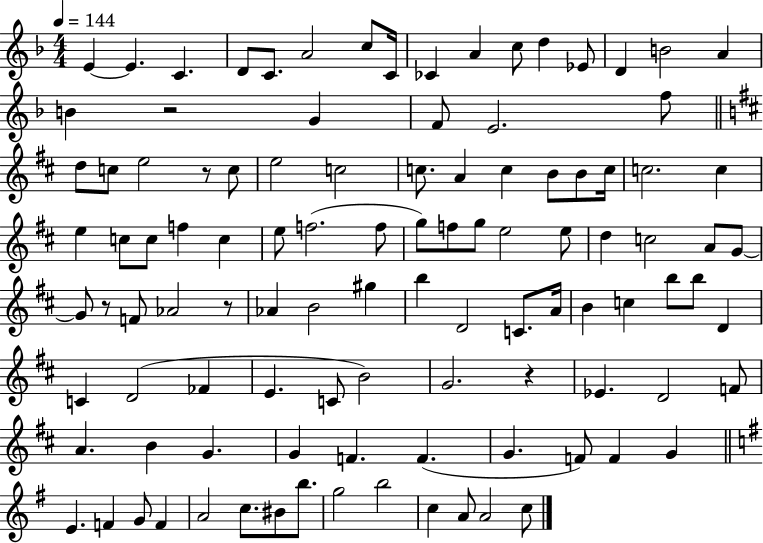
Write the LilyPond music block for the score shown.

{
  \clef treble
  \numericTimeSignature
  \time 4/4
  \key f \major
  \tempo 4 = 144
  e'4~ e'4. c'4. | d'8 c'8. a'2 c''8 c'16 | ces'4 a'4 c''8 d''4 ees'8 | d'4 b'2 a'4 | \break b'4 r2 g'4 | f'8 e'2. f''8 | \bar "||" \break \key d \major d''8 c''8 e''2 r8 c''8 | e''2 c''2 | c''8. a'4 c''4 b'8 b'8 c''16 | c''2. c''4 | \break e''4 c''8 c''8 f''4 c''4 | e''8 f''2.( f''8 | g''8) f''8 g''8 e''2 e''8 | d''4 c''2 a'8 g'8~ | \break g'8 r8 f'8 aes'2 r8 | aes'4 b'2 gis''4 | b''4 d'2 c'8. a'16 | b'4 c''4 b''8 b''8 d'4 | \break c'4 d'2( fes'4 | e'4. c'8 b'2) | g'2. r4 | ees'4. d'2 f'8 | \break a'4. b'4 g'4. | g'4 f'4. f'4.( | g'4. f'8) f'4 g'4 | \bar "||" \break \key g \major e'4. f'4 g'8 f'4 | a'2 c''8. bis'8 b''8. | g''2 b''2 | c''4 a'8 a'2 c''8 | \break \bar "|."
}